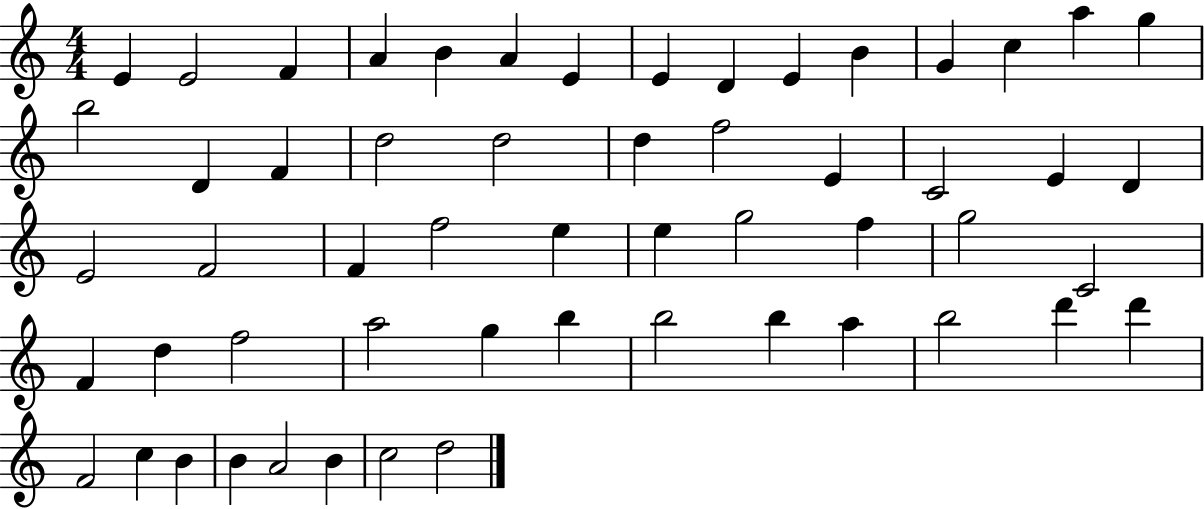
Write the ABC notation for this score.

X:1
T:
M:4/4
L:1/8
K:C
E2 E4 F2 | A2 B2 A2 E2 | E2 D2 E2 B2 | G2 c2 a2 g2 |
b4 D2 F2 | d4 d4 | d2 f4 E2 | C4 E2 D2 |
E4 F4 | F2 f4 e2 | e2 g4 f2 | g4 C4 |
F2 d2 f4 | a4 g2 b2 | b4 b2 a2 | b4 d'2 d'2 |
F4 c2 B2 | B2 A4 B2 | c4 d4 |]